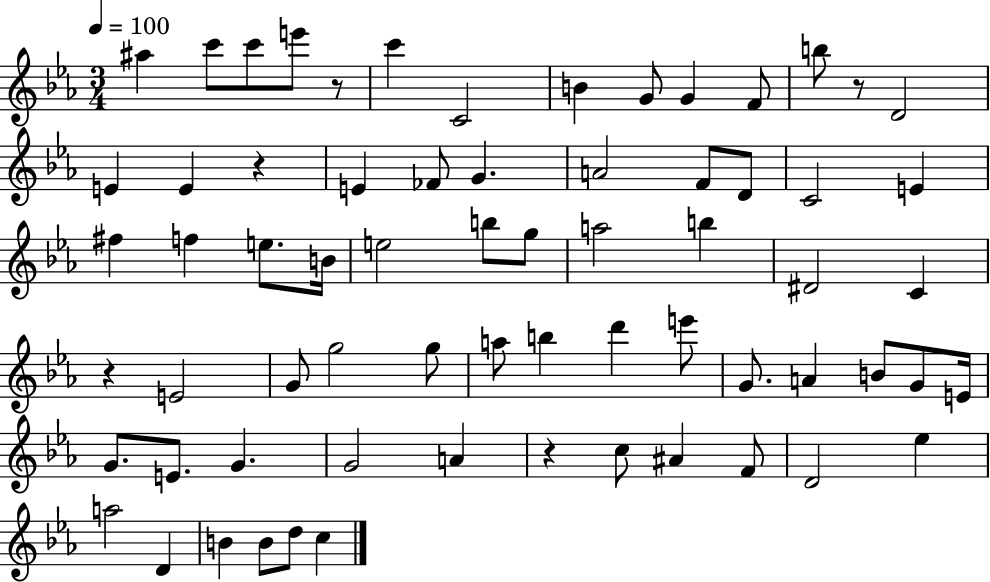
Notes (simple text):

A#5/q C6/e C6/e E6/e R/e C6/q C4/h B4/q G4/e G4/q F4/e B5/e R/e D4/h E4/q E4/q R/q E4/q Fb4/e G4/q. A4/h F4/e D4/e C4/h E4/q F#5/q F5/q E5/e. B4/s E5/h B5/e G5/e A5/h B5/q D#4/h C4/q R/q E4/h G4/e G5/h G5/e A5/e B5/q D6/q E6/e G4/e. A4/q B4/e G4/e E4/s G4/e. E4/e. G4/q. G4/h A4/q R/q C5/e A#4/q F4/e D4/h Eb5/q A5/h D4/q B4/q B4/e D5/e C5/q